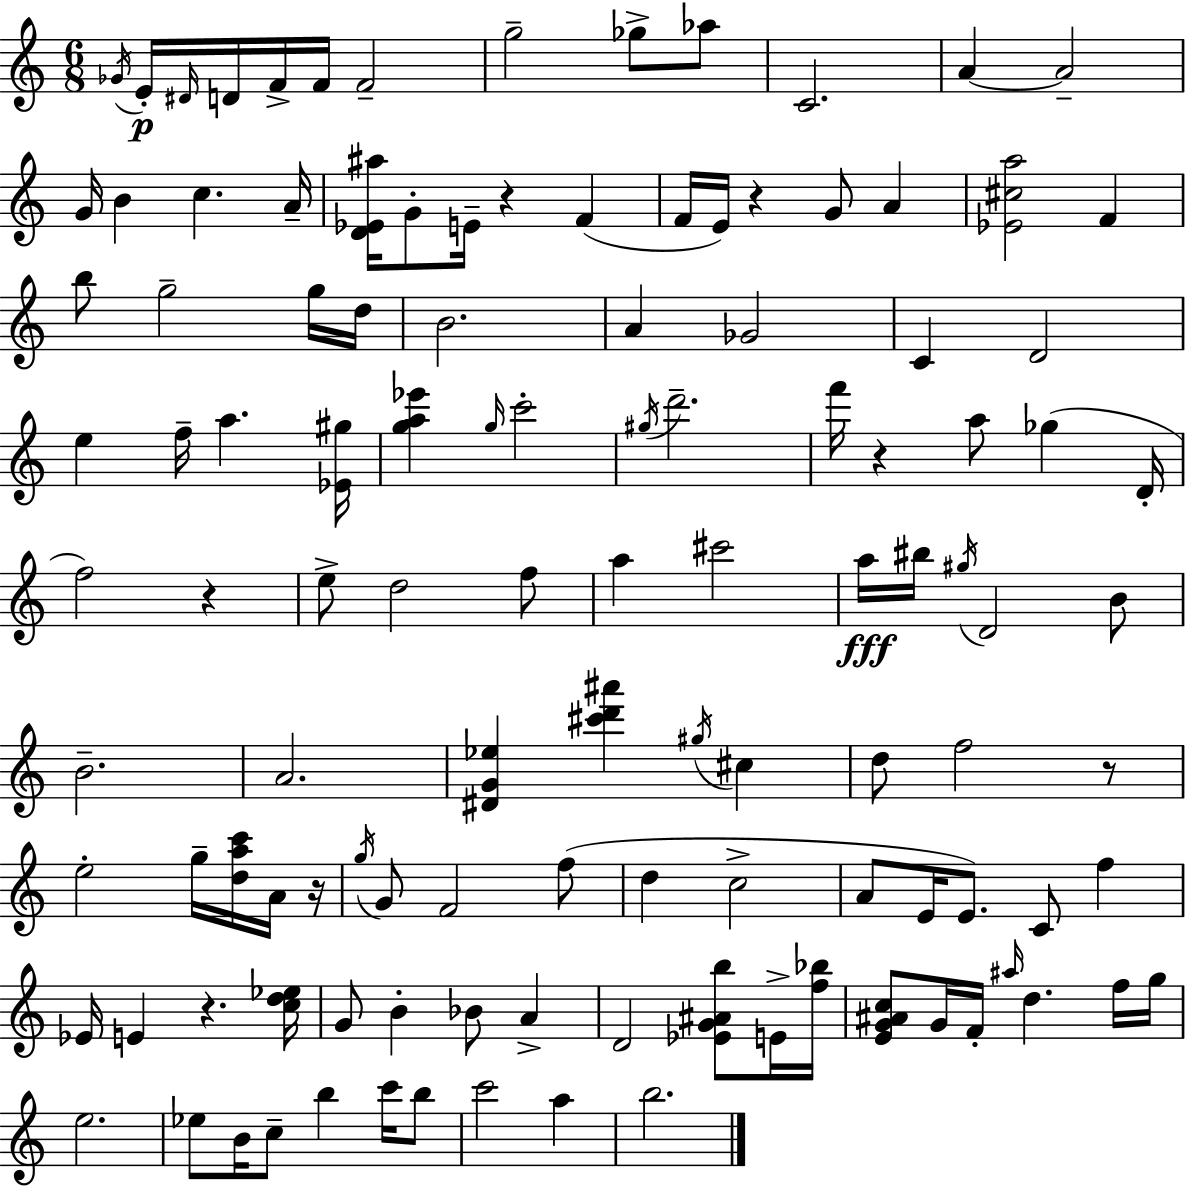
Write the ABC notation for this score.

X:1
T:
M:6/8
L:1/8
K:C
{/_G/2} !p!.E/2 {^D/2} =D/2 !accent!F/2 F/2 !tenuto!F4 | !tenuto!g4 !accent!_g _a | C6 | A2- !tenuto!A4 |
G/2 B2 c3 !tenuto!A/2 | [D_E^a]/2 .G !tenuto!=E/2 z2 (F2 | F/2 E/2) z2 G A2 | [_E^ca]4 F2 |
b !tenuto!g4 g/2 d/2 | B6 | A2 _G4 | C2 D4 |
e2 !tenuto!f/2 a3 [_E^g]/2 | [ga_e']2 {g/2} .c'4 | {/^g/2} !tenuto!d'6 | f'/2 z2 a (_g2 .D/2 |
f4) z2 | !accent!e d4 f | a2 ^c'4 | !fff!a/2 ^b/2 {/^g/2} D4 =B |
!tenuto!B6 | A6 | [^DG_e]2 [^c'=d'^a']2 {/^g/2} ^c2 | d f4 z |
.e4 !tenuto!g/2 [dac']/2 A/2 z/2 | {/g/2} G F4 (f | d2 !accent!c4 | A E/2 E3/2) C f2 |
_E/2 =E2 z3 [cd_e]/2 | G .B2 _B !accent!A2 | D4 [_EG^Ab] !accent!=E/2 [f_b]/2 | [EG^Ac] G/2 .F/2 {^a/2} d3 f/2 g/2 |
e6 | _e B/2 !tenuto!c b2 c'/2 b | c'4 a2 | b6 |]